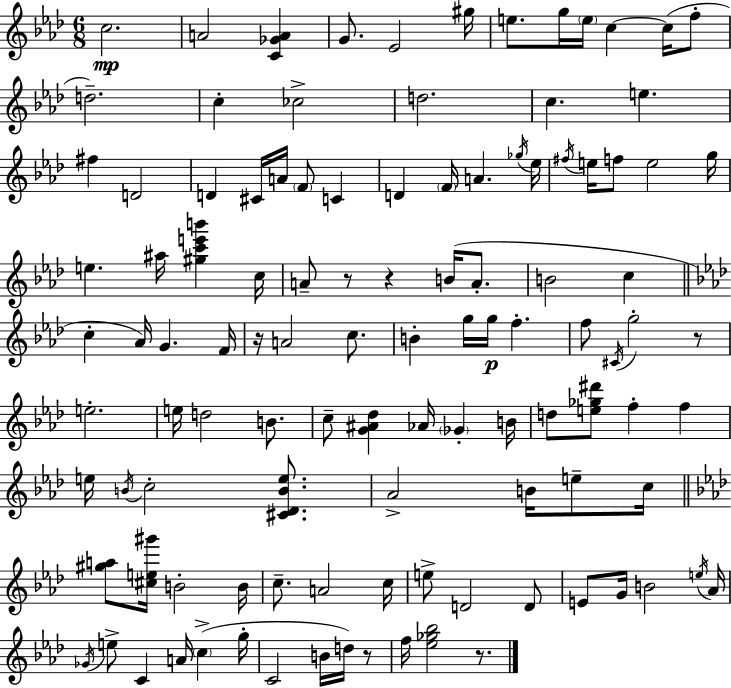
{
  \clef treble
  \numericTimeSignature
  \time 6/8
  \key aes \major
  c''2.\mp | a'2 <c' ges' a'>4 | g'8. ees'2 gis''16 | e''8. g''16 \parenthesize e''16 c''4~ c''16( f''8-. | \break d''2.--) | c''4-. ces''2-> | d''2. | c''4. e''4. | \break fis''4 d'2 | d'4 cis'16 a'16 \parenthesize f'8 c'4 | d'4 \parenthesize f'16 a'4. \acciaccatura { ges''16 } ees''16 | \acciaccatura { fis''16 } e''16 f''8 e''2 g''16 | \break e''4. ais''16 <gis'' c''' e''' b'''>4 c''16 | a'8-- r8 r4 b'16( a'8.-. | b'2 c''4 | \bar "||" \break \key aes \major c''4-. aes'16) g'4. f'16 | r16 a'2 c''8. | b'4-. g''16 g''16\p f''4.-. | f''8 \acciaccatura { cis'16 } g''2-. r8 | \break e''2.-. | e''16 d''2 b'8. | c''8-- <g' ais' des''>4 aes'16 \parenthesize ges'4-. b'16 | d''8 <e'' ges'' dis'''>8 f''4-. f''4 | \break e''16 \acciaccatura { b'16 } c''2-. <cis' des' b' e''>8. | aes'2-> b'16 e''8-- c''16 | \bar "||" \break \key aes \major <gis'' a''>8 <cis'' e'' gis'''>16 b'2-. b'16 | c''8.-- a'2 c''16 | e''8-> d'2 d'8 | e'8 g'16 b'2 \acciaccatura { e''16 } aes'16 | \break \acciaccatura { ges'16 } e''8-> c'4 a'16 \parenthesize c''4->( g''16-. | c'2 b'16 d''16) r8 | f''16 <ees'' ges'' bes''>2 r8. | \bar "|."
}